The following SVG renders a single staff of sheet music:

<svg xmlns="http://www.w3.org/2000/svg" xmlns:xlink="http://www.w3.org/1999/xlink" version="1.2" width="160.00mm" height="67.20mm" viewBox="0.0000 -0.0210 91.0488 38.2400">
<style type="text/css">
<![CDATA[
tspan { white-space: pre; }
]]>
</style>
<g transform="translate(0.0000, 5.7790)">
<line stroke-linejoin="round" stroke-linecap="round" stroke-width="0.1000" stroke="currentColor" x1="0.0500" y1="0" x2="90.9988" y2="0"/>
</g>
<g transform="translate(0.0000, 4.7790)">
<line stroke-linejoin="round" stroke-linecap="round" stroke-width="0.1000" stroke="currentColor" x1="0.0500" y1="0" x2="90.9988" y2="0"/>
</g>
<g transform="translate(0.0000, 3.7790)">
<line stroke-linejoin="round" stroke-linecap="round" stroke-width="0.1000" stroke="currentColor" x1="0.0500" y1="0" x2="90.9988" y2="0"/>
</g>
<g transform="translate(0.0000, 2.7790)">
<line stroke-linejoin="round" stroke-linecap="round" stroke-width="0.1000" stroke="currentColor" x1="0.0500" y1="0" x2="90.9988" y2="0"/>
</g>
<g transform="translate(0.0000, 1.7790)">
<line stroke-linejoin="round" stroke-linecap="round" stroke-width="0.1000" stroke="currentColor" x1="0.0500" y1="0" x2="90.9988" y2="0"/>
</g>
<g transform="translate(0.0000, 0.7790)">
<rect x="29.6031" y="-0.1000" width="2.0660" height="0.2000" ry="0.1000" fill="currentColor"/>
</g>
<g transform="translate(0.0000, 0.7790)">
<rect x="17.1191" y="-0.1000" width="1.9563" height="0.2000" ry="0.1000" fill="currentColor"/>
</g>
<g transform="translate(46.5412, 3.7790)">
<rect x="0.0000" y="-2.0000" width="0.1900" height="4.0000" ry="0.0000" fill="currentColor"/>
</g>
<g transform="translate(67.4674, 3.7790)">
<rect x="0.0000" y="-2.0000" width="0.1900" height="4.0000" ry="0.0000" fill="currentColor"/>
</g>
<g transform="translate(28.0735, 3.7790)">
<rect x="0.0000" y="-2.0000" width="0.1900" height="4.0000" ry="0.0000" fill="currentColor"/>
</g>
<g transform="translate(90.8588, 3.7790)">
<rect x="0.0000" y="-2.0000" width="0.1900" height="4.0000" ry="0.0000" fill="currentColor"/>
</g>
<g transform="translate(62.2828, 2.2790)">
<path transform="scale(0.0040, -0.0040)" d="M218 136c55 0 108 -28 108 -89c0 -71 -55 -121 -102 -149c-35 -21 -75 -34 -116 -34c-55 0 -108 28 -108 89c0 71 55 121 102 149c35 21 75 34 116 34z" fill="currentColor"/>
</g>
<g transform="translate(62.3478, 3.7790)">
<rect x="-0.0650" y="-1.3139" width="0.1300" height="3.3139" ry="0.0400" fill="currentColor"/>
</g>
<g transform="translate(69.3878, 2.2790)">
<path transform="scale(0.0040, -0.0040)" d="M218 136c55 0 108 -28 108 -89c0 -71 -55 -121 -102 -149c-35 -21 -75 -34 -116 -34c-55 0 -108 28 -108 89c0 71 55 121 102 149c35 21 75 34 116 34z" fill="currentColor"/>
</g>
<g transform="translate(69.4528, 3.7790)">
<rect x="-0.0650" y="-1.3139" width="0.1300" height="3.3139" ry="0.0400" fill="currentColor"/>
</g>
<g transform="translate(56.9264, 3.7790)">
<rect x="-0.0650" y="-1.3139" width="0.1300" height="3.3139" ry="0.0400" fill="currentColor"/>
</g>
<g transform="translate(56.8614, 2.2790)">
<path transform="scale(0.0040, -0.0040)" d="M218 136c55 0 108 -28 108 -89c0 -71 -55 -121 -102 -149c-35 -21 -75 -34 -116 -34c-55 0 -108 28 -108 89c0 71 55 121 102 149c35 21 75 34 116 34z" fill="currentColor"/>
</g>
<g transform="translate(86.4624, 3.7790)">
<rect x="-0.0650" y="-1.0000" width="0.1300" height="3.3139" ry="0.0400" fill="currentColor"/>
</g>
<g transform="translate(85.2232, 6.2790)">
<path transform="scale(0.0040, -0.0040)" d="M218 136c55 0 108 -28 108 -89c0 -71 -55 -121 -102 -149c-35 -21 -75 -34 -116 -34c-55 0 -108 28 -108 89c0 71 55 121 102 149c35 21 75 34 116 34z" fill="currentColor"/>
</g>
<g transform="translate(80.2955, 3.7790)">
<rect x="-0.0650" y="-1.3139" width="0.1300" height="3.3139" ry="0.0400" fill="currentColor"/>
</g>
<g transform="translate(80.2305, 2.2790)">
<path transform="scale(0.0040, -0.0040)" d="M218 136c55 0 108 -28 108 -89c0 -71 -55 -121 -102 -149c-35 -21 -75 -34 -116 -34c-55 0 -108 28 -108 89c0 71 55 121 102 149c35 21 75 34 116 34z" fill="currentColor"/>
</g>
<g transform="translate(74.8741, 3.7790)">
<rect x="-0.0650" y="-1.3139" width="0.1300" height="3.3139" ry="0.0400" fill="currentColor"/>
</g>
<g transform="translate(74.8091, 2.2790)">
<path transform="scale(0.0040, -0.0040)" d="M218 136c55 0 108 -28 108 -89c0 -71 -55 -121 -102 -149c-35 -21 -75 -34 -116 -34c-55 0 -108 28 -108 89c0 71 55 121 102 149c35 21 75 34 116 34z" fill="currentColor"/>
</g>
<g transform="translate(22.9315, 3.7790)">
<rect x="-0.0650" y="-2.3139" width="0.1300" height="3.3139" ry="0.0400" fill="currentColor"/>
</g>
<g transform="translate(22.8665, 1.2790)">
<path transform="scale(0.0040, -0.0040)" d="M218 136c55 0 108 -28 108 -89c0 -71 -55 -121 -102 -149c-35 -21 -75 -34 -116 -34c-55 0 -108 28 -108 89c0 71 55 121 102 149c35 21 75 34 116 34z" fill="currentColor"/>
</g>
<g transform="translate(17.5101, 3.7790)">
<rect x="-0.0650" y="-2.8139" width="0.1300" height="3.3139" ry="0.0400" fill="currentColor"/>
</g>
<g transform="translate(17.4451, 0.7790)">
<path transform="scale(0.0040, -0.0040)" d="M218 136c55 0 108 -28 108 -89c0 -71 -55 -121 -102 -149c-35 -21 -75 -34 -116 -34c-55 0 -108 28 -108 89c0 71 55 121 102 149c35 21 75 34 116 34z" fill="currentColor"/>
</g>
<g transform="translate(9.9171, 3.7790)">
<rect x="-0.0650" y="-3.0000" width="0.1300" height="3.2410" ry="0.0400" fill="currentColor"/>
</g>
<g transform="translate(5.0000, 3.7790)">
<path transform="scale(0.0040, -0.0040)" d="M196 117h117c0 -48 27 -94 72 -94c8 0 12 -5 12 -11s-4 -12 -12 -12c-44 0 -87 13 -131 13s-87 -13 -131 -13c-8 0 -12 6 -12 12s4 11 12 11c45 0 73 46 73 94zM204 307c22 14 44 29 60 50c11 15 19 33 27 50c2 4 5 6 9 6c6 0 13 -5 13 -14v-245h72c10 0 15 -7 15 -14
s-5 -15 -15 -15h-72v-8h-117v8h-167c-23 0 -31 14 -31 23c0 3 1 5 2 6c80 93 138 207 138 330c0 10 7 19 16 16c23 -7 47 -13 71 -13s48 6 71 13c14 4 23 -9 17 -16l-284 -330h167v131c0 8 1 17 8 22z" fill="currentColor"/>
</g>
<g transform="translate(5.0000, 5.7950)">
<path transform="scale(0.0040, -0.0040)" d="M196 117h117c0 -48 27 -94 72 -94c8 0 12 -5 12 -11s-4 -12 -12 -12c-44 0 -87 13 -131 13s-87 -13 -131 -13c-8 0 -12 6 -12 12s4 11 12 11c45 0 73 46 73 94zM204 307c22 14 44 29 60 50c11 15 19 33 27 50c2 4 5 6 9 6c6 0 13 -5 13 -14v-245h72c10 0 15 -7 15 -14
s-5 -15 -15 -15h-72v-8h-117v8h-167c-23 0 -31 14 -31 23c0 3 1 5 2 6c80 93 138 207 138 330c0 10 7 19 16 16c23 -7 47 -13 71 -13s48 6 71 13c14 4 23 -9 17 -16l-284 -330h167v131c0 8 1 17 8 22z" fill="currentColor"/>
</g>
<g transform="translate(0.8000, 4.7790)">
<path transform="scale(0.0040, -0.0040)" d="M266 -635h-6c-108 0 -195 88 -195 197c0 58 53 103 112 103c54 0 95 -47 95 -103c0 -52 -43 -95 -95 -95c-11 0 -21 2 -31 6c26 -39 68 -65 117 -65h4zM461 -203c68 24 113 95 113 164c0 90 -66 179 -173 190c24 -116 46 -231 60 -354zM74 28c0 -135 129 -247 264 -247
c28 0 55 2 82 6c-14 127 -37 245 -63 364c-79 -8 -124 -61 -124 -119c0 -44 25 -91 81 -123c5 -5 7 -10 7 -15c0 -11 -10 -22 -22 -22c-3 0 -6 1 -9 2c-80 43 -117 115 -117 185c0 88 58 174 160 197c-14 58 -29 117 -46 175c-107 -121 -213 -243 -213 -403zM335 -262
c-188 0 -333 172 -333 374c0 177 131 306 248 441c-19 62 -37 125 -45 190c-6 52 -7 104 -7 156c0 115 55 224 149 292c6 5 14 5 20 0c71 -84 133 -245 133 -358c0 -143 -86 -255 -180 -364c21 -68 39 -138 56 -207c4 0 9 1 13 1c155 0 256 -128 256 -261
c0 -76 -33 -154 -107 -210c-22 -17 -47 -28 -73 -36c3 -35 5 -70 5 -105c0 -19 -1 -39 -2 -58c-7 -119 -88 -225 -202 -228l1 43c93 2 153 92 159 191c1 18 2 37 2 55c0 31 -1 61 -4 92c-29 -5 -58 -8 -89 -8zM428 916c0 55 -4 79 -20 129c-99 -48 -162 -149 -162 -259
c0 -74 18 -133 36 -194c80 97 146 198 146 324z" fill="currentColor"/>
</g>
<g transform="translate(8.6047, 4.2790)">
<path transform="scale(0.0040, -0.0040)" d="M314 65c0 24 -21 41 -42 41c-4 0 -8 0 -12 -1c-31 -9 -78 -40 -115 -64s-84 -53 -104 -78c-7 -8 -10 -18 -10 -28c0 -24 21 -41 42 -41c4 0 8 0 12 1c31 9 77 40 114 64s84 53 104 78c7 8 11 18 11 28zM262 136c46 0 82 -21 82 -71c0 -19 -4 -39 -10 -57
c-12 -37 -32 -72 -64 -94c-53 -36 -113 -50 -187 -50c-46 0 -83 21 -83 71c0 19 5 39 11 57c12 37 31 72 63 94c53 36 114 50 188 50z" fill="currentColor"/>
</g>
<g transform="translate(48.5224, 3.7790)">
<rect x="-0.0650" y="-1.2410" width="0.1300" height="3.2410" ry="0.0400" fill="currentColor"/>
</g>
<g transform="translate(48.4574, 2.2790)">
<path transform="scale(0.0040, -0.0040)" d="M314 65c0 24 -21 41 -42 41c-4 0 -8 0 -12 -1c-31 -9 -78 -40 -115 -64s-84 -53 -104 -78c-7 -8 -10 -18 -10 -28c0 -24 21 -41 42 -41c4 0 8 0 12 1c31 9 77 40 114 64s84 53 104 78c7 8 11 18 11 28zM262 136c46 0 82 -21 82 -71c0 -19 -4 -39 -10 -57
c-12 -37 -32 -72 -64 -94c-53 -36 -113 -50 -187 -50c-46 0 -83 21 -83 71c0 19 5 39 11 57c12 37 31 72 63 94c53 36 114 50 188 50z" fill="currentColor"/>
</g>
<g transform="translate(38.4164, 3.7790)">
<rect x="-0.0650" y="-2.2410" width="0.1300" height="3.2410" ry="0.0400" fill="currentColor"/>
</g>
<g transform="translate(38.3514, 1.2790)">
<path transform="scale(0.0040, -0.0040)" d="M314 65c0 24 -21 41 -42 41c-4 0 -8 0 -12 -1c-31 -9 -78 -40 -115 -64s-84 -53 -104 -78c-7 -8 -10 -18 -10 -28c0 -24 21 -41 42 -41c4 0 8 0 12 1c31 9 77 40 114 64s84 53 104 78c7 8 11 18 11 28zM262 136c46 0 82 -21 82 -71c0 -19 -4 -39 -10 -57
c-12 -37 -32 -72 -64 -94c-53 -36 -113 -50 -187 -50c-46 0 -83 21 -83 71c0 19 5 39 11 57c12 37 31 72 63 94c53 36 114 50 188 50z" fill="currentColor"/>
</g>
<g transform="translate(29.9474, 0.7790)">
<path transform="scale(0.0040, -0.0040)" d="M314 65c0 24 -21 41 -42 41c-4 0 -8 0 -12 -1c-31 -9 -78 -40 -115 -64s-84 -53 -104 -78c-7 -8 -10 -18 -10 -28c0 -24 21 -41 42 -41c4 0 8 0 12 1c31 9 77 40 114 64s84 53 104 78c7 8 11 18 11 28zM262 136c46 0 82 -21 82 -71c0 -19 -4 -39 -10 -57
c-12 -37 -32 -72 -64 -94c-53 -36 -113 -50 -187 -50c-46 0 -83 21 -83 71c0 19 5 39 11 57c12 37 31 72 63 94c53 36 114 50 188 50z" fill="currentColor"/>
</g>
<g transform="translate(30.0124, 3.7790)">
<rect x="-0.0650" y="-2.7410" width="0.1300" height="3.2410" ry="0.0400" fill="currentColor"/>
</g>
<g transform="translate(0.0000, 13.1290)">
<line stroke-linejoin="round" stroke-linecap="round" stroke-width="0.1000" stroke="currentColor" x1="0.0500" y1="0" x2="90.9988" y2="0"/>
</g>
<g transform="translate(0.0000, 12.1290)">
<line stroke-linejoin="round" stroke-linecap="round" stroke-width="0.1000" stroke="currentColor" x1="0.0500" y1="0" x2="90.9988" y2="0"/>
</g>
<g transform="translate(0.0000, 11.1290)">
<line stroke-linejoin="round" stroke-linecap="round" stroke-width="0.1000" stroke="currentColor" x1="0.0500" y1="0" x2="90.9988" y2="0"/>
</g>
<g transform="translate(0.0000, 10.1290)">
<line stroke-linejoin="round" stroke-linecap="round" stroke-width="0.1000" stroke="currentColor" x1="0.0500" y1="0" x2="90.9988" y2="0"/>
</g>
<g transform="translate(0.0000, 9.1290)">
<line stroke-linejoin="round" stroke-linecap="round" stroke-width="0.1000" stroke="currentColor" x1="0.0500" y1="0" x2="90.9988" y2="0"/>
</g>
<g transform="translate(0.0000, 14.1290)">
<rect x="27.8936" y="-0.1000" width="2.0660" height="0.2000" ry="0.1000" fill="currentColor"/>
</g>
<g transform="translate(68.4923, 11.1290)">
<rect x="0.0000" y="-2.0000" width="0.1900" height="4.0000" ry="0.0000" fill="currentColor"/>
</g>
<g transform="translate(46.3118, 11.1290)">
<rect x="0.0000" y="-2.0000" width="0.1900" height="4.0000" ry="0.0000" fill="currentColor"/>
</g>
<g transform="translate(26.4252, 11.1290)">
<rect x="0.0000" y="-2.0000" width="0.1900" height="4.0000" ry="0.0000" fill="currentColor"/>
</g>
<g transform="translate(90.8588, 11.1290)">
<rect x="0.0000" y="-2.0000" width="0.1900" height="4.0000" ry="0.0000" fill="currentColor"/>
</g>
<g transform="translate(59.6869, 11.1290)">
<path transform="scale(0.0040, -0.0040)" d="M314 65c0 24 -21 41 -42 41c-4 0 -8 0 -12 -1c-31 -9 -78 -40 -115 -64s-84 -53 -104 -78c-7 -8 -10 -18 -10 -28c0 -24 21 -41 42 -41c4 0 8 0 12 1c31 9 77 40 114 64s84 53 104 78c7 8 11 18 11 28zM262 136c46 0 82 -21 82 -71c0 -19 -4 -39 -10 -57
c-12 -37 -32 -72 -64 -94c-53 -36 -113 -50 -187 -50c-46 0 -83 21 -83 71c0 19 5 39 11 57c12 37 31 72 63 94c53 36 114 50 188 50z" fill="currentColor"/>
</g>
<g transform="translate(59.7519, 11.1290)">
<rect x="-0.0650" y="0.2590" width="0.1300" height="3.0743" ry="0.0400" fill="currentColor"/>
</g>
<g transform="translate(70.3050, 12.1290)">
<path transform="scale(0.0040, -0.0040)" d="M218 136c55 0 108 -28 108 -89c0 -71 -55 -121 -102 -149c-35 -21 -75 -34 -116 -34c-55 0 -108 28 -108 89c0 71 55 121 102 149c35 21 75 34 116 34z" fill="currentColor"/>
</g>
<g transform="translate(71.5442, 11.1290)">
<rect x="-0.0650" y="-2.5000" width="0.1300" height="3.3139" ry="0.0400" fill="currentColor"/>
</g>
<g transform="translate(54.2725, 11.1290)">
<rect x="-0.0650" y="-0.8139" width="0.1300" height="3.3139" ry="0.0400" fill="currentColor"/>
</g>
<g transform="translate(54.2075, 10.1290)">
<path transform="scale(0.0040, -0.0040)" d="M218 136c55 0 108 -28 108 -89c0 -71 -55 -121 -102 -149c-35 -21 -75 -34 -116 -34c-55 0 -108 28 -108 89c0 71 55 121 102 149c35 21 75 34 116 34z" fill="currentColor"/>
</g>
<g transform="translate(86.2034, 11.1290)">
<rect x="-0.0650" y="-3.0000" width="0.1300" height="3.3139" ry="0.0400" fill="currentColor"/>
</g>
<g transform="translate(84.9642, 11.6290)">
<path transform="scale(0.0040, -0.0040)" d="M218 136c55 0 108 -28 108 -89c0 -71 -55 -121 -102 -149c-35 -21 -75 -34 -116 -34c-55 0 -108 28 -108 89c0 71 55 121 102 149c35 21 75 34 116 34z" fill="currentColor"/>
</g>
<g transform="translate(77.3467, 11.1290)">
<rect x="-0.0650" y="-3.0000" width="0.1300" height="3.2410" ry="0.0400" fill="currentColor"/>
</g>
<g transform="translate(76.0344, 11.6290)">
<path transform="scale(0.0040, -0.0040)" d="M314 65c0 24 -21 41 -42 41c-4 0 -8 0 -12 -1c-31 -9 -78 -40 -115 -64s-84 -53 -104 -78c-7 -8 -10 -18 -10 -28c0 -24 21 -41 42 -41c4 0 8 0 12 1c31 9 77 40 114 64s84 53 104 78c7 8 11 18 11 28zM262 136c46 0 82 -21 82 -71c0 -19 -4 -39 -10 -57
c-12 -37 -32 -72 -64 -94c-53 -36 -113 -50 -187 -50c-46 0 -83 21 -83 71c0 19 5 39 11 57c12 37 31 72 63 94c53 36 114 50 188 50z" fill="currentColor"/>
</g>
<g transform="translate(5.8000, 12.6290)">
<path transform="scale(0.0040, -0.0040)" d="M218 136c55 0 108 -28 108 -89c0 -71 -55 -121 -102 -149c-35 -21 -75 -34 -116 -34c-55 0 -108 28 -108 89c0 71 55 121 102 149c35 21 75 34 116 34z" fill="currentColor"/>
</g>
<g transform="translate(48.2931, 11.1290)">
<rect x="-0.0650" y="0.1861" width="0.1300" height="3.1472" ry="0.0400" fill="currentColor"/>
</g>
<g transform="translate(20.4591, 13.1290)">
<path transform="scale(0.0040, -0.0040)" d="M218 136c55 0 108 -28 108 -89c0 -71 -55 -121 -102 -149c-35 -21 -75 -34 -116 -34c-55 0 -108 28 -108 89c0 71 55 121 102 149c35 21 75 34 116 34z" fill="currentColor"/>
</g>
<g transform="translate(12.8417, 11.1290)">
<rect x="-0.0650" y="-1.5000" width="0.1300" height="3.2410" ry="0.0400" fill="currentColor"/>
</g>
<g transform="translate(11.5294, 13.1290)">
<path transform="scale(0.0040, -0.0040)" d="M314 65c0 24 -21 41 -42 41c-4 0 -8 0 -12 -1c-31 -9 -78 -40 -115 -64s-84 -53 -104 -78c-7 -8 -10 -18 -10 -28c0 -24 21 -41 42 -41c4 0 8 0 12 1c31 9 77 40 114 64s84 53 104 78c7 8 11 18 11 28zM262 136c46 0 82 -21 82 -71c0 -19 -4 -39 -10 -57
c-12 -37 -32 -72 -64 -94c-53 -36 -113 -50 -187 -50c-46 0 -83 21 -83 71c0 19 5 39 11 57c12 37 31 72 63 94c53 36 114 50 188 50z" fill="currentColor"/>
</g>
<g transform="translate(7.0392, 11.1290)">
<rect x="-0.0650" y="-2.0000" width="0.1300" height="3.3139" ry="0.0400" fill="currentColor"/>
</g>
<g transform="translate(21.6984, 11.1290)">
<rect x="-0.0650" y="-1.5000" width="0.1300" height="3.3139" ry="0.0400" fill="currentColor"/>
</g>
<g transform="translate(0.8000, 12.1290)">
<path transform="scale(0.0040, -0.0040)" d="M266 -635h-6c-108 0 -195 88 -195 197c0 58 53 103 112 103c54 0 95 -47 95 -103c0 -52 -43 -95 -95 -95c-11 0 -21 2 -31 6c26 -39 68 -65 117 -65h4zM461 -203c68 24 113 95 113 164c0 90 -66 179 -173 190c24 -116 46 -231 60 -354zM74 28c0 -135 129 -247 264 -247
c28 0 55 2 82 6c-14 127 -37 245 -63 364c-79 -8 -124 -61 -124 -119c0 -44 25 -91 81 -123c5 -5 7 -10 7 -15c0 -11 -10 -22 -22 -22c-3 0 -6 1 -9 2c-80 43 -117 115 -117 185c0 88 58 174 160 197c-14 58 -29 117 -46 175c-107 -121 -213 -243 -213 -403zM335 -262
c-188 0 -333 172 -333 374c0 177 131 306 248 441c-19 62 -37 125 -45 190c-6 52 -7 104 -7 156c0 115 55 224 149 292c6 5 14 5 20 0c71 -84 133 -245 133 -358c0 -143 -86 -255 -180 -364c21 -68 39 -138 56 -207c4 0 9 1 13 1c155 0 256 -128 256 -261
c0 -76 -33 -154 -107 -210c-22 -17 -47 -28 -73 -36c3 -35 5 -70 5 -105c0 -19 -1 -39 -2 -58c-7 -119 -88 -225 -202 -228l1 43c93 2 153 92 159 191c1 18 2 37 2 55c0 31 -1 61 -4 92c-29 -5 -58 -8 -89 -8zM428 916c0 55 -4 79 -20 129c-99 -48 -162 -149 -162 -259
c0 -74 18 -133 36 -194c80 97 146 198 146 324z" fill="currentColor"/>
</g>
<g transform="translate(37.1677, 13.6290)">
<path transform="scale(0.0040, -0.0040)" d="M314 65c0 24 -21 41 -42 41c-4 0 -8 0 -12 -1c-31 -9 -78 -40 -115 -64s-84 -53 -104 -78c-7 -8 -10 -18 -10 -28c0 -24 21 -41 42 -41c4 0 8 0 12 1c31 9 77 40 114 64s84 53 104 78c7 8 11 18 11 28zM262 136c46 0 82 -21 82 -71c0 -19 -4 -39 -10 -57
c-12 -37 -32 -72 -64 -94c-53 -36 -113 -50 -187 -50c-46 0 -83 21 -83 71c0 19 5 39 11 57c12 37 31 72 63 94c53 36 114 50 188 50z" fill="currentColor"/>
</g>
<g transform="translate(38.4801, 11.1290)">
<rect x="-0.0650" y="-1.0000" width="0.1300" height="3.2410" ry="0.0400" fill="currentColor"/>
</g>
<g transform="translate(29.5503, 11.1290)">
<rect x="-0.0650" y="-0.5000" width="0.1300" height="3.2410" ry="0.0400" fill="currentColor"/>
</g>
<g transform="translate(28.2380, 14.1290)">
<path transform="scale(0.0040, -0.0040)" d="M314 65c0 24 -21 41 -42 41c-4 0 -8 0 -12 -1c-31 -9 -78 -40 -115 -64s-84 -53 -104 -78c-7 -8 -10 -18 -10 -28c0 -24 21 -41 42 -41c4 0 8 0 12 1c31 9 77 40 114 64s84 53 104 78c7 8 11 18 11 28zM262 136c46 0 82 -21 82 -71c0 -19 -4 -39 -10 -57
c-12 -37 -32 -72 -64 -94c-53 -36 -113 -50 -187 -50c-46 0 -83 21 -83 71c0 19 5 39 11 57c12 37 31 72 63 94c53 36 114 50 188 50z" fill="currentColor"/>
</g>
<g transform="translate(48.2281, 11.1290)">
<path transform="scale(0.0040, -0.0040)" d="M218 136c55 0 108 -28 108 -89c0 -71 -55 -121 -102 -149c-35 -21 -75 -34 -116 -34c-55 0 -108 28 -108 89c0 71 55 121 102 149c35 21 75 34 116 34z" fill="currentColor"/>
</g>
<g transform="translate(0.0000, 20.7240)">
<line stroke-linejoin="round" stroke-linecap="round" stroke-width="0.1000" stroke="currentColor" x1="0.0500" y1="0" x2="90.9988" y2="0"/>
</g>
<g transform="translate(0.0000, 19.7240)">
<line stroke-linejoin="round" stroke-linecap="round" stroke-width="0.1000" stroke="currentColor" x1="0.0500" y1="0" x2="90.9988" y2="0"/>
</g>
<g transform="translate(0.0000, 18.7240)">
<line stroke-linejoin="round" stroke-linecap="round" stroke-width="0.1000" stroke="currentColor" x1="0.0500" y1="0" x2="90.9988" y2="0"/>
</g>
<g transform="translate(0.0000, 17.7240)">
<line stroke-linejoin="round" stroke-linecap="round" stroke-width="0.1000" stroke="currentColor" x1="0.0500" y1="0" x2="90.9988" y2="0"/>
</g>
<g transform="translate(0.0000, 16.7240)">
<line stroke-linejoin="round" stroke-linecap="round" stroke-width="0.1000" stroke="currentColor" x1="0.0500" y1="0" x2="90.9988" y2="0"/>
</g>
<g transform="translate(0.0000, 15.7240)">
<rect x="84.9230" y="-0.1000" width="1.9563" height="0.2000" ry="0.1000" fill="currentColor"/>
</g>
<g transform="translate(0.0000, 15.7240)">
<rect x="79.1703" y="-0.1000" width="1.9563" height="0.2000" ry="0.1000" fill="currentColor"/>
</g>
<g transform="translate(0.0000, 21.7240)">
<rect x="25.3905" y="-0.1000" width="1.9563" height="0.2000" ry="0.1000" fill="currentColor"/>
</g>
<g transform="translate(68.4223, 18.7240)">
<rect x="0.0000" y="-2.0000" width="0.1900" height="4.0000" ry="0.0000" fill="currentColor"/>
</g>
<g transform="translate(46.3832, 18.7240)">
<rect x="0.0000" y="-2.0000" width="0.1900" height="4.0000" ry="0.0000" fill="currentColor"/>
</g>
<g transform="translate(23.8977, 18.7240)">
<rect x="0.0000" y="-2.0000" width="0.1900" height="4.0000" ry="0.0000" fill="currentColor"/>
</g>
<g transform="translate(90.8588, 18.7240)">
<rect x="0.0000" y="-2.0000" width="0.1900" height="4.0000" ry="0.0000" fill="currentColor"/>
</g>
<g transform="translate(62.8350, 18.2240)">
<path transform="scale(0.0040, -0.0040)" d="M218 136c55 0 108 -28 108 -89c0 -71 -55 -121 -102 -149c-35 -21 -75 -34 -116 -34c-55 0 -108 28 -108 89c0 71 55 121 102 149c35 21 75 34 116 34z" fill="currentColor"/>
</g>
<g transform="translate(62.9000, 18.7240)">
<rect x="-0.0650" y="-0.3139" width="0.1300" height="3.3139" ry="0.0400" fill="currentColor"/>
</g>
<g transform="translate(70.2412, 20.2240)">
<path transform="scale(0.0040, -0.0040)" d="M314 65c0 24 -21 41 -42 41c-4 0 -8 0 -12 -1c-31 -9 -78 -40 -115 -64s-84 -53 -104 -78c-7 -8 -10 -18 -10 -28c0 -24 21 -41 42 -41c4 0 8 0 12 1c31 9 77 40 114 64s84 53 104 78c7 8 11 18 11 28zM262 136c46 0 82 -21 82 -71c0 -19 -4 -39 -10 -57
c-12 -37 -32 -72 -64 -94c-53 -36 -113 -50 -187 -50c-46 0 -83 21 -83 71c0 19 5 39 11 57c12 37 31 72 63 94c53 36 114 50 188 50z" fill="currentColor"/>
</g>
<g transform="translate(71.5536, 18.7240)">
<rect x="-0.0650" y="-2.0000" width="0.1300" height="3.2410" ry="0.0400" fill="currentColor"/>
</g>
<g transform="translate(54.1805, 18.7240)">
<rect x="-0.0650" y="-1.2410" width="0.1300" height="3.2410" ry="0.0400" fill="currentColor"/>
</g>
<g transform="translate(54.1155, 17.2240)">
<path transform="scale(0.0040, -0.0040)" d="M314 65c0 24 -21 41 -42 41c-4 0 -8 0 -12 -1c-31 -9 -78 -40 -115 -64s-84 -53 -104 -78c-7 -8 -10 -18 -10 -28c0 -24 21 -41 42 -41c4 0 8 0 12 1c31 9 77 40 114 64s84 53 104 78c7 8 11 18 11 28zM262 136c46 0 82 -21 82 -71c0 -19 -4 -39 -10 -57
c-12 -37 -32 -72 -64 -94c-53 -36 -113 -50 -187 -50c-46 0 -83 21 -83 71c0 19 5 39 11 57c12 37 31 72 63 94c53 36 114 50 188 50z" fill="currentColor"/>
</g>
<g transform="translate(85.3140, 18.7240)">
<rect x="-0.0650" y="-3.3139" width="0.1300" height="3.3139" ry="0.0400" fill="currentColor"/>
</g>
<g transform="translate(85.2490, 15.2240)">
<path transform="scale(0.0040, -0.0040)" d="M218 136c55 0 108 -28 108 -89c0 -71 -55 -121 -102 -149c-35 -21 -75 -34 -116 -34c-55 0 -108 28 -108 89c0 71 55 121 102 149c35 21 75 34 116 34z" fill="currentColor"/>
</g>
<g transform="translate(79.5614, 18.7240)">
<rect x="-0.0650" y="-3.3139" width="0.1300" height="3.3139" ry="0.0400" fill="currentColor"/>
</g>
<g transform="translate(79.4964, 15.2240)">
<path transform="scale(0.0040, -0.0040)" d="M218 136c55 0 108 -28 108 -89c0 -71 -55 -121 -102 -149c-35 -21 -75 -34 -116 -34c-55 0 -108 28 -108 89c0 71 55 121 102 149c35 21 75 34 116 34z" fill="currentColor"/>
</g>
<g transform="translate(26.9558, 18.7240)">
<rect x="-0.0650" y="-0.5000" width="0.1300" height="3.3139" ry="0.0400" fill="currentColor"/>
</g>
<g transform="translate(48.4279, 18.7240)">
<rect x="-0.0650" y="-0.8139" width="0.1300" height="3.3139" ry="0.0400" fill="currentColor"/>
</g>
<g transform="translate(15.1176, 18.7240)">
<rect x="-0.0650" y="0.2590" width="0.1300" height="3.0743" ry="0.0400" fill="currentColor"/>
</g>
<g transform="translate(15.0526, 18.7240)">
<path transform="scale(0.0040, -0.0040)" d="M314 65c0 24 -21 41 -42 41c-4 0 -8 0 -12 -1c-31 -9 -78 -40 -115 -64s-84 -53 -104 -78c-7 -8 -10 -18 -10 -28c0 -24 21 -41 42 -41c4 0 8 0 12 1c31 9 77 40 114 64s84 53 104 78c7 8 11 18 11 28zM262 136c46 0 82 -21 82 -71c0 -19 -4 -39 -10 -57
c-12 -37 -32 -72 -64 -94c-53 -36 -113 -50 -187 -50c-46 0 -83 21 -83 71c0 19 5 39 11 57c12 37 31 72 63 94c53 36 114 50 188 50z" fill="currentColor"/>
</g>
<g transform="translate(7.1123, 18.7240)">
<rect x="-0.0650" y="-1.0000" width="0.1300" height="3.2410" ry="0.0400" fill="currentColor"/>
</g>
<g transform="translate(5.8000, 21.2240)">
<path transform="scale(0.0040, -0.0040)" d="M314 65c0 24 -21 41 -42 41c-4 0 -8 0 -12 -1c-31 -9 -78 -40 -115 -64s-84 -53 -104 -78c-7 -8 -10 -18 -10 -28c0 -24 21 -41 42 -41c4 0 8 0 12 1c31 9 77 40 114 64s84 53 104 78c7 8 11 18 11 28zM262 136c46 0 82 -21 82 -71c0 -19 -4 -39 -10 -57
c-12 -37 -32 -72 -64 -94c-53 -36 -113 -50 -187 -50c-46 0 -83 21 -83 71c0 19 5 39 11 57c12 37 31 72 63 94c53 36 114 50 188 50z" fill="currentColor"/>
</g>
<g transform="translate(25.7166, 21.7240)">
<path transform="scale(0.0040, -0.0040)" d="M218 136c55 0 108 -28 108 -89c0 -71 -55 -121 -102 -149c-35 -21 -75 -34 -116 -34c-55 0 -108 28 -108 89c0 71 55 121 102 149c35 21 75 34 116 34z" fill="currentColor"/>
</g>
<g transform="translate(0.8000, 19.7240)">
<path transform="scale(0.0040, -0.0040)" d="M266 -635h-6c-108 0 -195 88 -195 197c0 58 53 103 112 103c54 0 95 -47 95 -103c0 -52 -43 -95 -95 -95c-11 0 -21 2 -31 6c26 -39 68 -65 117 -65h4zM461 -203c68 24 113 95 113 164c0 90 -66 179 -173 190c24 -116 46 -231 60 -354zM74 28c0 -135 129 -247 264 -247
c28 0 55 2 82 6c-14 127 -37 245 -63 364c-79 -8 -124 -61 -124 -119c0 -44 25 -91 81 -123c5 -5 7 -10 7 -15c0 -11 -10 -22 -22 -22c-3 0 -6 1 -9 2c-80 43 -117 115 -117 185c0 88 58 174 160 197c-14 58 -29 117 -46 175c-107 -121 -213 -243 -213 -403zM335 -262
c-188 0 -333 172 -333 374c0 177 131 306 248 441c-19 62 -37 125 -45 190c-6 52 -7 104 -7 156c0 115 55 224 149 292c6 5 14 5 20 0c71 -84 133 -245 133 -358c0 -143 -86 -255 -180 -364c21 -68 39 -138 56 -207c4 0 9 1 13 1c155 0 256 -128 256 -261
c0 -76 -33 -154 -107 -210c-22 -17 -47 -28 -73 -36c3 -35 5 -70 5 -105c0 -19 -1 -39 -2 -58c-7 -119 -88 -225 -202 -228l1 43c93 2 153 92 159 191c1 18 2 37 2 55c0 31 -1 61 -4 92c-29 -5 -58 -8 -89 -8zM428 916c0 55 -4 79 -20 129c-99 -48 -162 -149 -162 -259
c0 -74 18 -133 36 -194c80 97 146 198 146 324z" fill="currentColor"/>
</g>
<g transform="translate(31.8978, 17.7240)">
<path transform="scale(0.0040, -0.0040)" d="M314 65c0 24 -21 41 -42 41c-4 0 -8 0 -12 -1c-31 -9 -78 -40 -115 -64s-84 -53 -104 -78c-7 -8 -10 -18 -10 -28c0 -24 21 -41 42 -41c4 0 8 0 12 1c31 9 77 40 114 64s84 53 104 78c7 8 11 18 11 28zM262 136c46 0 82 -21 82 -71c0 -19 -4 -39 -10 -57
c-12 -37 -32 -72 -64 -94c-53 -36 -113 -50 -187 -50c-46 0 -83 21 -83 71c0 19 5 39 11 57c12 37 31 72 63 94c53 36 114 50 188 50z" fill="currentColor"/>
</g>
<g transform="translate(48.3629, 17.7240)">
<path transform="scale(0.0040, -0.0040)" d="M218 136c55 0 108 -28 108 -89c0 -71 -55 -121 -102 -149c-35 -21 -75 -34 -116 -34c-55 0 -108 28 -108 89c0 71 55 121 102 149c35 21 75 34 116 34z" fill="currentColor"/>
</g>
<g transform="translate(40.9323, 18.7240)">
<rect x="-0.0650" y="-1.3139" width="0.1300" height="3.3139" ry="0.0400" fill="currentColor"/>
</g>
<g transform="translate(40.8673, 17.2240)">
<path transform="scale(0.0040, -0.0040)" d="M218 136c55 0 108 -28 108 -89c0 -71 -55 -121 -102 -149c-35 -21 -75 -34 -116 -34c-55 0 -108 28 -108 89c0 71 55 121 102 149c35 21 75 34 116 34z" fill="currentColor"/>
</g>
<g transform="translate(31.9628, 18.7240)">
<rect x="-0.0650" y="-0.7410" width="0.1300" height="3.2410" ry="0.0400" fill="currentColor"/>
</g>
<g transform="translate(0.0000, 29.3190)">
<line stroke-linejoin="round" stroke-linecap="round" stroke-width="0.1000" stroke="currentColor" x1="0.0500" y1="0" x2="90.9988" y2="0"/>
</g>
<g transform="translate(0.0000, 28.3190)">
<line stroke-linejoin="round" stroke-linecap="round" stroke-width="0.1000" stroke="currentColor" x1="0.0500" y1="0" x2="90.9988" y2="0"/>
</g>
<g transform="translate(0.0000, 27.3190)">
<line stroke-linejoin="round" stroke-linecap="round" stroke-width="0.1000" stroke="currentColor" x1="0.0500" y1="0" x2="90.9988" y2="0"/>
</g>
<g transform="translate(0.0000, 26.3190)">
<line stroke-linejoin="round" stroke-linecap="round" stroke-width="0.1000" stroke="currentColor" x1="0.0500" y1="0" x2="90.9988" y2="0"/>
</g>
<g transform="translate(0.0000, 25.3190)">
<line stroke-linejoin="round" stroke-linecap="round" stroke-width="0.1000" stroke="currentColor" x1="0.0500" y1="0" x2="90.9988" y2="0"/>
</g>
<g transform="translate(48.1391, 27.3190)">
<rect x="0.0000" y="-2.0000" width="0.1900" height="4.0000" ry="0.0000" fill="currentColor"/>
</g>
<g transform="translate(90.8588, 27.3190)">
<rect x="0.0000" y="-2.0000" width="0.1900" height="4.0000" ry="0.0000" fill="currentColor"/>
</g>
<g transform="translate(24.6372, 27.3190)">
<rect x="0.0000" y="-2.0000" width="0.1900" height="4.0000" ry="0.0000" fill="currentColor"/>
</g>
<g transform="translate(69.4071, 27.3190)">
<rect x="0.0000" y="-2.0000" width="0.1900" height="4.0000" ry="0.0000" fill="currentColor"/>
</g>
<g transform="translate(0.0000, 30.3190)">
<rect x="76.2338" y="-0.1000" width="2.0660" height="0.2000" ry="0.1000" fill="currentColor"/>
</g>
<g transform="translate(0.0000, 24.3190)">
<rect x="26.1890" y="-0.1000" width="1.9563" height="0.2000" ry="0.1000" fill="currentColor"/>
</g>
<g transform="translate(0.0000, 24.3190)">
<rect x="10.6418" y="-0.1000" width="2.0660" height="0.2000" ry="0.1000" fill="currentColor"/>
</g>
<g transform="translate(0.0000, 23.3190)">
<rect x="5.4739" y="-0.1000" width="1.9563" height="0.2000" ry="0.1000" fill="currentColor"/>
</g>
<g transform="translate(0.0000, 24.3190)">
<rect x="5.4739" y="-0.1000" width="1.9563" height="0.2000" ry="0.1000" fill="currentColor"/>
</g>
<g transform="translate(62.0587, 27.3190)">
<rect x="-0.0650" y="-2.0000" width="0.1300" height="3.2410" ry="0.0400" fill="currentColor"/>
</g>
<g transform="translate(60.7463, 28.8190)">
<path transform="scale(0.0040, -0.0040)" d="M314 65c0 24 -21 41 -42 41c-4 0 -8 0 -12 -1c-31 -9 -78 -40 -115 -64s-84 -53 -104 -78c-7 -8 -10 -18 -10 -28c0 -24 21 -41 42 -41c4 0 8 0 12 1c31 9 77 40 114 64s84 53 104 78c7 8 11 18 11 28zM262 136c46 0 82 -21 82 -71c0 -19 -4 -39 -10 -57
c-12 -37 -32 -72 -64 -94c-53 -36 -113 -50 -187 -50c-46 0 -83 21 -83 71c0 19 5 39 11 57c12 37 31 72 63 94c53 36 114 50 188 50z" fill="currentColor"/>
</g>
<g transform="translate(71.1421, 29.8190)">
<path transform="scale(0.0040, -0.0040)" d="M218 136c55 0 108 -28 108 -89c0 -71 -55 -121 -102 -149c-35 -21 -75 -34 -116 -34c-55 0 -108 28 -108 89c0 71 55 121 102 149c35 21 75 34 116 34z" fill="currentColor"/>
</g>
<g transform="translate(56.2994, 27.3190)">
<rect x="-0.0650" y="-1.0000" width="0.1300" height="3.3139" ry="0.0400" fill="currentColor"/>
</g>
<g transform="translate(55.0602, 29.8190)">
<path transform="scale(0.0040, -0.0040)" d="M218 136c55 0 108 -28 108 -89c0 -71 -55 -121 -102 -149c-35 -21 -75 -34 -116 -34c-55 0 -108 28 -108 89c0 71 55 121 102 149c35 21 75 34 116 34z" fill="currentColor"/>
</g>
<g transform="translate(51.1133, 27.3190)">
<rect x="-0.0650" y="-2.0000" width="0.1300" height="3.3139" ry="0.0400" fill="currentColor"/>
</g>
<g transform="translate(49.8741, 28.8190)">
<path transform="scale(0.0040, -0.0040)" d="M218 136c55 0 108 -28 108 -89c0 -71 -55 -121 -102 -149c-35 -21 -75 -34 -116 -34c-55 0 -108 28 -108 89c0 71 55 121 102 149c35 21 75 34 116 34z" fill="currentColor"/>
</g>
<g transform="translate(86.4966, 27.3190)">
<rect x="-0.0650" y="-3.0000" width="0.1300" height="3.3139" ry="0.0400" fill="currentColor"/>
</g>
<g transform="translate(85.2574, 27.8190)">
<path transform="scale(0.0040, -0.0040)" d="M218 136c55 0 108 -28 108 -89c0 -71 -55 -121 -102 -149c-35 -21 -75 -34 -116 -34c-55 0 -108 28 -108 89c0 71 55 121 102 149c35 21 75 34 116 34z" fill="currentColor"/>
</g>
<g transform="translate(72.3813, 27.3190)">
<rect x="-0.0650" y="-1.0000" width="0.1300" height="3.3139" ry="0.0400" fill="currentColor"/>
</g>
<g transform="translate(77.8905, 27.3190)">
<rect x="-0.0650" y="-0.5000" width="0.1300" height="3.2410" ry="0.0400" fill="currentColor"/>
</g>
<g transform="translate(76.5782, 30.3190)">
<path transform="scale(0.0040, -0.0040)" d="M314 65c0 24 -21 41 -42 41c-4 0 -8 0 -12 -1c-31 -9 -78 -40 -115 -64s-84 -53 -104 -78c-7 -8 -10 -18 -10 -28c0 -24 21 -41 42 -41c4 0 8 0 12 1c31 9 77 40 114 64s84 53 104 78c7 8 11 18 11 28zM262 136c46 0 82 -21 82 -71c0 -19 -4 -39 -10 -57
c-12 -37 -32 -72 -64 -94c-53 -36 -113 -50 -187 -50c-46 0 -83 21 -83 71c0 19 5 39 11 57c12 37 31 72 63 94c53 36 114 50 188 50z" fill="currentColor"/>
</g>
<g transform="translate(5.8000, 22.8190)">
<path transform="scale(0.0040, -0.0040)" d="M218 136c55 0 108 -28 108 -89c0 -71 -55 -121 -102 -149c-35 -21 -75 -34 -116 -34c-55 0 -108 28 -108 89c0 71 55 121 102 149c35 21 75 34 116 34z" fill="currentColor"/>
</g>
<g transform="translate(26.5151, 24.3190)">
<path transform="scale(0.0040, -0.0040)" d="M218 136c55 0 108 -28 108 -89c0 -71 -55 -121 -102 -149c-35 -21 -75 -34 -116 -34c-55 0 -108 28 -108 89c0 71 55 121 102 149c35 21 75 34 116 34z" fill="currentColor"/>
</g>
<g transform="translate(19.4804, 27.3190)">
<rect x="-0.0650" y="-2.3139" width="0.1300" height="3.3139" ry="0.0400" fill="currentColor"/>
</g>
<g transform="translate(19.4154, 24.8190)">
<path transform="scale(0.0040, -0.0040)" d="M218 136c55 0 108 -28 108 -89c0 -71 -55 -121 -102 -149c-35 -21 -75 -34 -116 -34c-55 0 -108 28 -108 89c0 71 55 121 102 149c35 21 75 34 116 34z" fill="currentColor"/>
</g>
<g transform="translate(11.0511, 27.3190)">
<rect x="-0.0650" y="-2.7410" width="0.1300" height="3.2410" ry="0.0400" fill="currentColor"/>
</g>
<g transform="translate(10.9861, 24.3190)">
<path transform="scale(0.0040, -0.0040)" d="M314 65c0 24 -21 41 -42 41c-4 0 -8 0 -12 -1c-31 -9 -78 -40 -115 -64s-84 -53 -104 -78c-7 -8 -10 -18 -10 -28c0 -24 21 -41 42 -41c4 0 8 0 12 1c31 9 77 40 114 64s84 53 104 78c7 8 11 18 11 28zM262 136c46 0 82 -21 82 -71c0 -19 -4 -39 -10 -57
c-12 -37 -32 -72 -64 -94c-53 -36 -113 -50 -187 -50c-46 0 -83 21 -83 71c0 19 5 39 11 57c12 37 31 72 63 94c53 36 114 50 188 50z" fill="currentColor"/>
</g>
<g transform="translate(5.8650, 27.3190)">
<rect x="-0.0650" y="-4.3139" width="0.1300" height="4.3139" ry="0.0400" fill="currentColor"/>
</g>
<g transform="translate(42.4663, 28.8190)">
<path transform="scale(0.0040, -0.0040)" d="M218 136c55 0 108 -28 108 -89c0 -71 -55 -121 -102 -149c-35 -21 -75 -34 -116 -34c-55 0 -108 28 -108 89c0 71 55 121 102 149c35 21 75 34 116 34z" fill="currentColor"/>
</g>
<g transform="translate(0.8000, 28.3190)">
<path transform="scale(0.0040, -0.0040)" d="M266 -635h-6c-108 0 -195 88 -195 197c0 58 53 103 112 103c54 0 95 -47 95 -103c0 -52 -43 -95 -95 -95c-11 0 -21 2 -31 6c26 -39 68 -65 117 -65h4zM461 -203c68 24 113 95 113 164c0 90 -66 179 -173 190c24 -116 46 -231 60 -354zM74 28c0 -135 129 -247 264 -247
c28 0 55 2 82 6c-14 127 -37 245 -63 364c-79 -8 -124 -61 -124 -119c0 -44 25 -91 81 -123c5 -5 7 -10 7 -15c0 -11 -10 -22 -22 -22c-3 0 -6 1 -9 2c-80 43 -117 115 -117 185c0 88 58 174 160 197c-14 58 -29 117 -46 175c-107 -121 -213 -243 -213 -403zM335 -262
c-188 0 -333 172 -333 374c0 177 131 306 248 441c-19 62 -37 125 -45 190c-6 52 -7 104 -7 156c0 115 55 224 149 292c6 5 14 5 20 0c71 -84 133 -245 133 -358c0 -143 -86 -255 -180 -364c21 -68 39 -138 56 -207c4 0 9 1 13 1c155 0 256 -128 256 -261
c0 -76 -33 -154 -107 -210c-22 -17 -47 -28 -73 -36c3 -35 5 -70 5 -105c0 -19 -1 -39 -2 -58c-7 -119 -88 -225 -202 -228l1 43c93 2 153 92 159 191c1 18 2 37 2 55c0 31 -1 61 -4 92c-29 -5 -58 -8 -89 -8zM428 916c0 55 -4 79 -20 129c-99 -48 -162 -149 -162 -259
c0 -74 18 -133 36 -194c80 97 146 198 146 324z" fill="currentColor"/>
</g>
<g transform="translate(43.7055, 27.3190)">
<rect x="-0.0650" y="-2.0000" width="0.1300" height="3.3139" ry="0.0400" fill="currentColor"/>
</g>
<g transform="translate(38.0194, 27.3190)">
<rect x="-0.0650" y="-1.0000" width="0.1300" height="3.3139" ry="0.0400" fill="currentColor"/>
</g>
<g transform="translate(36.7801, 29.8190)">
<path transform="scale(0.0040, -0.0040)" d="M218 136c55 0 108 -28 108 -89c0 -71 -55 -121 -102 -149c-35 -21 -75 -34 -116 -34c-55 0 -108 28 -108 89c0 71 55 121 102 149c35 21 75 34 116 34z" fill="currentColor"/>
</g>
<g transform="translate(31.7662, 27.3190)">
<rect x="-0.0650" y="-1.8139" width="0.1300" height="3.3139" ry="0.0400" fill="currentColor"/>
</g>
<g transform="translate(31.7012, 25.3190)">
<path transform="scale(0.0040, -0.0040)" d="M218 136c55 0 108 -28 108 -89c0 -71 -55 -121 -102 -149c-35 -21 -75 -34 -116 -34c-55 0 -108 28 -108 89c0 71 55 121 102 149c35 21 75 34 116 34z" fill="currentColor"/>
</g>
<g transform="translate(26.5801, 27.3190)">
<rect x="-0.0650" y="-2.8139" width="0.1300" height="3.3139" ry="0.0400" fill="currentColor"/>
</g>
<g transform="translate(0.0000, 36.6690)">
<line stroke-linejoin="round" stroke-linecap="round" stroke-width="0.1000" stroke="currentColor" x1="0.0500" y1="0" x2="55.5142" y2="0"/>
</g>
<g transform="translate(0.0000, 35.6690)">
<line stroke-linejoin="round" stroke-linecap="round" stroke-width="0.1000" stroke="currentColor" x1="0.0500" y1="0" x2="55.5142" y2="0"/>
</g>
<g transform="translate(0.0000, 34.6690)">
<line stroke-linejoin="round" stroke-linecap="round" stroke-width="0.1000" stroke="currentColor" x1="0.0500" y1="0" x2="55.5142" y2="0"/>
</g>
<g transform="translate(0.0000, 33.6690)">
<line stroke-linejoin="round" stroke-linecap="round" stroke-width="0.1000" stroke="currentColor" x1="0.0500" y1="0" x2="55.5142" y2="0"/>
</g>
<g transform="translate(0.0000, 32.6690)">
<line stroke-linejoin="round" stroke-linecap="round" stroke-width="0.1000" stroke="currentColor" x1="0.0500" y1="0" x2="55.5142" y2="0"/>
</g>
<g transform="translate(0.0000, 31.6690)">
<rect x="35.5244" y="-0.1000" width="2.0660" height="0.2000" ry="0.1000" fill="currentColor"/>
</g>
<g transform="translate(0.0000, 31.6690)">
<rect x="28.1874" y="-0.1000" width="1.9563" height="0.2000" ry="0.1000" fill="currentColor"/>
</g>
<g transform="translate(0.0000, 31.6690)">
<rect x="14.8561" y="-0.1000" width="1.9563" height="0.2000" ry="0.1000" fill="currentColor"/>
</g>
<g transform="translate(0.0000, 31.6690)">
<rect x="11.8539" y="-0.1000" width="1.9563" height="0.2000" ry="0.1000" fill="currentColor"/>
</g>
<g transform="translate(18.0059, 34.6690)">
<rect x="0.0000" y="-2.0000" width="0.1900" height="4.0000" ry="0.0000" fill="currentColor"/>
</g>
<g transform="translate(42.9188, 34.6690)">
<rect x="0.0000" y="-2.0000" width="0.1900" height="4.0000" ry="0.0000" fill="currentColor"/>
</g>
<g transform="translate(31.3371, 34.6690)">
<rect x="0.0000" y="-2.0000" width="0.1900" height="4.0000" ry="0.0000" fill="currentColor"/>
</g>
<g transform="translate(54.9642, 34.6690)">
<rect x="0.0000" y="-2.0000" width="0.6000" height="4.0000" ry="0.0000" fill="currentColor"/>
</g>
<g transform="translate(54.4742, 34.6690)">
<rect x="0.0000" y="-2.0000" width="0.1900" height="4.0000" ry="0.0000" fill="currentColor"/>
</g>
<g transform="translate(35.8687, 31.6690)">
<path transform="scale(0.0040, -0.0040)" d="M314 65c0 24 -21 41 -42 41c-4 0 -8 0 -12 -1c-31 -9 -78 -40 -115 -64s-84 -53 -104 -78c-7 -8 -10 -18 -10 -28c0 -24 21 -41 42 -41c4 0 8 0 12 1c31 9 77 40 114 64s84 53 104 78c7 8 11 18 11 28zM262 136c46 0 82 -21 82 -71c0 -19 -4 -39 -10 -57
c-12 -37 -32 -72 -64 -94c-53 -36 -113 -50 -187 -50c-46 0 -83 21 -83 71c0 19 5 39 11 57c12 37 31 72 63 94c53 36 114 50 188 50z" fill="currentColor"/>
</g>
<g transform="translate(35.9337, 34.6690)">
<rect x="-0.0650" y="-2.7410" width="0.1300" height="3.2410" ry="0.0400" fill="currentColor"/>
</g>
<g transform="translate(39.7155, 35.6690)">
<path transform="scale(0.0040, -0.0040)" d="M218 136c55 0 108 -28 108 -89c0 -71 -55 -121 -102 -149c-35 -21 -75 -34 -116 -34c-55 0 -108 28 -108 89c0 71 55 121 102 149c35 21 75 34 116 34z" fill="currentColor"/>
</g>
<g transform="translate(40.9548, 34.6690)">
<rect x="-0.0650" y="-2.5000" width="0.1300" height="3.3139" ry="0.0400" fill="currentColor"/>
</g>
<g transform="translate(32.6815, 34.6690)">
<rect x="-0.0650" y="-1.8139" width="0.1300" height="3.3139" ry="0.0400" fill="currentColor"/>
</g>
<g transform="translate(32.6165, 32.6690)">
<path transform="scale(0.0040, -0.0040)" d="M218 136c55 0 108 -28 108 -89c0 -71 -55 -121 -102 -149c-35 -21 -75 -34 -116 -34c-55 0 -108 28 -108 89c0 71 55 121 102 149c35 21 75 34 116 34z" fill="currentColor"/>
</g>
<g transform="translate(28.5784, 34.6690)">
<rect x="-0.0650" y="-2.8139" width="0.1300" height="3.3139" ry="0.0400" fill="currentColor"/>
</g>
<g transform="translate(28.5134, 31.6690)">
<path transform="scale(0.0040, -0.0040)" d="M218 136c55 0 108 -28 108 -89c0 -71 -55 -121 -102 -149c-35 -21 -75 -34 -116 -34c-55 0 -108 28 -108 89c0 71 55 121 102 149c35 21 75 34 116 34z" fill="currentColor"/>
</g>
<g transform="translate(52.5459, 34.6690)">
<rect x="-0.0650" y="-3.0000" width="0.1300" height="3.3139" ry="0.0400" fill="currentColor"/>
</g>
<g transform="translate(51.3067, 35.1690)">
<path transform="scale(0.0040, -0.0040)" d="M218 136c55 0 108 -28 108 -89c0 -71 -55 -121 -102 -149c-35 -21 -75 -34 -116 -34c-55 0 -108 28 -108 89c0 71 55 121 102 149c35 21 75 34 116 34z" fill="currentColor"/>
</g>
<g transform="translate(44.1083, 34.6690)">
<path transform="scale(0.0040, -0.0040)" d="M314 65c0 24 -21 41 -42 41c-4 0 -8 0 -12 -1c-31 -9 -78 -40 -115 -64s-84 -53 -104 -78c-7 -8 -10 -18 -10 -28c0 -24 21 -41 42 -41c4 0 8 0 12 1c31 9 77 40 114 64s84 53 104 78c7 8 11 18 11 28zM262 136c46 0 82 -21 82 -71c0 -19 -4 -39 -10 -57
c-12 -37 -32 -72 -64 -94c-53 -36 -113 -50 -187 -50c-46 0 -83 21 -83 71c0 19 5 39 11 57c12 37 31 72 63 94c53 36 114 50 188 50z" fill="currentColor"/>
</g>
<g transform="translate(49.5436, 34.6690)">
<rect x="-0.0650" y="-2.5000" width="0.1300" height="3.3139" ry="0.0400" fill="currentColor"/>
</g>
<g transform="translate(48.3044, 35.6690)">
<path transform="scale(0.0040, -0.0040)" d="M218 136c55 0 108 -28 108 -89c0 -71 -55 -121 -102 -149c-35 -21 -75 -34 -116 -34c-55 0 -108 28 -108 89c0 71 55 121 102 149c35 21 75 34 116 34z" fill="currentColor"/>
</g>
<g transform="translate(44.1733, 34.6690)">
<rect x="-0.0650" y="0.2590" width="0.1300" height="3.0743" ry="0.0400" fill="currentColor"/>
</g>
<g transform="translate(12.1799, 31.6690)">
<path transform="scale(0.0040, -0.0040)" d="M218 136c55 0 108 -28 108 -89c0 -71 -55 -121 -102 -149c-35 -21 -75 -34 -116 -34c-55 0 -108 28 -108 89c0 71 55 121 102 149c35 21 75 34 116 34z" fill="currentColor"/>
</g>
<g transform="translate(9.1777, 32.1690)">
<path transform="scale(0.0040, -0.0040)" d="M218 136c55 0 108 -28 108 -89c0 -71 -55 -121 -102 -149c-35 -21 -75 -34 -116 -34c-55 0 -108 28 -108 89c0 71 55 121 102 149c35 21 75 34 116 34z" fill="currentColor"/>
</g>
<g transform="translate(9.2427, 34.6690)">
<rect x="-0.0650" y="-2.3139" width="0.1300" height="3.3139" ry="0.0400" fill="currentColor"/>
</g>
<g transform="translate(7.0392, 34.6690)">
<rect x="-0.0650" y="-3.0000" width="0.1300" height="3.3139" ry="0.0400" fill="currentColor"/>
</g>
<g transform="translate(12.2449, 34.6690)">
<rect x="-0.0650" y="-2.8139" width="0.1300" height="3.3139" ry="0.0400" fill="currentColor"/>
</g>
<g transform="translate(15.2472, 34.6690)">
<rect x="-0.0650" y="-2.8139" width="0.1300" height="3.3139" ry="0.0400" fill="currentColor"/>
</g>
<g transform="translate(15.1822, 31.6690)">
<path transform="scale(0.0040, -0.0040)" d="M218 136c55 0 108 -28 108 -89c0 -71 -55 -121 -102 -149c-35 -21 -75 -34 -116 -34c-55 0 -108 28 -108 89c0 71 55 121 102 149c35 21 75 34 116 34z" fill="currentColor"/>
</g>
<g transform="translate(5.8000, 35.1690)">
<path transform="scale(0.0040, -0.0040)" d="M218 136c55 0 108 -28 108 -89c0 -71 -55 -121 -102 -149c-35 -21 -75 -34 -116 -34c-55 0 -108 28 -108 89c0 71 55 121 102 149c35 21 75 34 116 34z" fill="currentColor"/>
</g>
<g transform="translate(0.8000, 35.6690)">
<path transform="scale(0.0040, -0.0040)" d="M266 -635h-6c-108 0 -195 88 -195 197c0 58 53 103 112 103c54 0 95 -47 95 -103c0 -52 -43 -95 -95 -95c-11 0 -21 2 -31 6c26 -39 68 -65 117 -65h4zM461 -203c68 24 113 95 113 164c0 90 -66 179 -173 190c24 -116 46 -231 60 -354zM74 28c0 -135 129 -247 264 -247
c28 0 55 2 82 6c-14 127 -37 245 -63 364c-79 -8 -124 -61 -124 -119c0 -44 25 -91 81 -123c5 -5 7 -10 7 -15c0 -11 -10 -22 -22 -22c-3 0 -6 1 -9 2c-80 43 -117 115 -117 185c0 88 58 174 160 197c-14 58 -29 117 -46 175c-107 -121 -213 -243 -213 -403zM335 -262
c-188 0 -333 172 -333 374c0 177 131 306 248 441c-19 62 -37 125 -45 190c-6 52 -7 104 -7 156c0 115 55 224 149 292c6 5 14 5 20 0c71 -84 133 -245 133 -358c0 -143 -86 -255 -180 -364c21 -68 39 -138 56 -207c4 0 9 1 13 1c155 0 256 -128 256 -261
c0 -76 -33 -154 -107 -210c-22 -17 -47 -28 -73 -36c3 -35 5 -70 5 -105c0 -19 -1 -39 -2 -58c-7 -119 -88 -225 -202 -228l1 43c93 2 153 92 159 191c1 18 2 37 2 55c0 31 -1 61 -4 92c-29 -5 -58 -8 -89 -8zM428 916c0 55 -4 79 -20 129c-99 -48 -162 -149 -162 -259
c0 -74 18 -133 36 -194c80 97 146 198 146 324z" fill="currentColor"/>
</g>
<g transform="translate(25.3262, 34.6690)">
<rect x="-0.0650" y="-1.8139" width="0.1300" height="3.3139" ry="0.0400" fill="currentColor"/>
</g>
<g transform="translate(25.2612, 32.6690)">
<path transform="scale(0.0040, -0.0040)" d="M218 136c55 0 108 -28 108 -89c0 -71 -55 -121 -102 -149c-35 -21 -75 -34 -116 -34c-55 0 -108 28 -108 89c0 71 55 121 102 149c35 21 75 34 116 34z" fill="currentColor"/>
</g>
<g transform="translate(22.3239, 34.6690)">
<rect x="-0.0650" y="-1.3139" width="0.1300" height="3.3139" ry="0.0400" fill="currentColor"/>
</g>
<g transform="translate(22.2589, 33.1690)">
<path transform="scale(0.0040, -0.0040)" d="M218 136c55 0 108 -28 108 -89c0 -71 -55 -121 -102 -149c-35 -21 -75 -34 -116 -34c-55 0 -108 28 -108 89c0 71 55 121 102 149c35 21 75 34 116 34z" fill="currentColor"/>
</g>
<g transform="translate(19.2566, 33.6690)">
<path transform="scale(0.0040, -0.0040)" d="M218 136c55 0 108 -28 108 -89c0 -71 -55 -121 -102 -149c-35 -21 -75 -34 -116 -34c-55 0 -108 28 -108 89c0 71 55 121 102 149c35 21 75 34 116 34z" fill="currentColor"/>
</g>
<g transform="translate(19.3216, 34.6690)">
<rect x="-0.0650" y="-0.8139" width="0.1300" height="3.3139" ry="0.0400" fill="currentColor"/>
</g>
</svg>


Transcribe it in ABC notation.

X:1
T:
M:4/4
L:1/8
K:C
A4 a2 g2 | a4 g4 | e4 e2 e2 | e2 e2 e2 D2 |
F2 E4 E2 | C4 D4 | B2 d2 B4 | G2 A4 A2 |
D4 B4 | C2 d4 e2 | d2 e4 c2 | F4 b2 b2 |
d'2 a4 g2 | a2 f2 D2 F2 | F2 D2 F4 | D2 C4 A2 |
A2 g2 a2 a2 | d2 e2 f2 a2 | f2 a4 G2 | B4 G2 A2 |]